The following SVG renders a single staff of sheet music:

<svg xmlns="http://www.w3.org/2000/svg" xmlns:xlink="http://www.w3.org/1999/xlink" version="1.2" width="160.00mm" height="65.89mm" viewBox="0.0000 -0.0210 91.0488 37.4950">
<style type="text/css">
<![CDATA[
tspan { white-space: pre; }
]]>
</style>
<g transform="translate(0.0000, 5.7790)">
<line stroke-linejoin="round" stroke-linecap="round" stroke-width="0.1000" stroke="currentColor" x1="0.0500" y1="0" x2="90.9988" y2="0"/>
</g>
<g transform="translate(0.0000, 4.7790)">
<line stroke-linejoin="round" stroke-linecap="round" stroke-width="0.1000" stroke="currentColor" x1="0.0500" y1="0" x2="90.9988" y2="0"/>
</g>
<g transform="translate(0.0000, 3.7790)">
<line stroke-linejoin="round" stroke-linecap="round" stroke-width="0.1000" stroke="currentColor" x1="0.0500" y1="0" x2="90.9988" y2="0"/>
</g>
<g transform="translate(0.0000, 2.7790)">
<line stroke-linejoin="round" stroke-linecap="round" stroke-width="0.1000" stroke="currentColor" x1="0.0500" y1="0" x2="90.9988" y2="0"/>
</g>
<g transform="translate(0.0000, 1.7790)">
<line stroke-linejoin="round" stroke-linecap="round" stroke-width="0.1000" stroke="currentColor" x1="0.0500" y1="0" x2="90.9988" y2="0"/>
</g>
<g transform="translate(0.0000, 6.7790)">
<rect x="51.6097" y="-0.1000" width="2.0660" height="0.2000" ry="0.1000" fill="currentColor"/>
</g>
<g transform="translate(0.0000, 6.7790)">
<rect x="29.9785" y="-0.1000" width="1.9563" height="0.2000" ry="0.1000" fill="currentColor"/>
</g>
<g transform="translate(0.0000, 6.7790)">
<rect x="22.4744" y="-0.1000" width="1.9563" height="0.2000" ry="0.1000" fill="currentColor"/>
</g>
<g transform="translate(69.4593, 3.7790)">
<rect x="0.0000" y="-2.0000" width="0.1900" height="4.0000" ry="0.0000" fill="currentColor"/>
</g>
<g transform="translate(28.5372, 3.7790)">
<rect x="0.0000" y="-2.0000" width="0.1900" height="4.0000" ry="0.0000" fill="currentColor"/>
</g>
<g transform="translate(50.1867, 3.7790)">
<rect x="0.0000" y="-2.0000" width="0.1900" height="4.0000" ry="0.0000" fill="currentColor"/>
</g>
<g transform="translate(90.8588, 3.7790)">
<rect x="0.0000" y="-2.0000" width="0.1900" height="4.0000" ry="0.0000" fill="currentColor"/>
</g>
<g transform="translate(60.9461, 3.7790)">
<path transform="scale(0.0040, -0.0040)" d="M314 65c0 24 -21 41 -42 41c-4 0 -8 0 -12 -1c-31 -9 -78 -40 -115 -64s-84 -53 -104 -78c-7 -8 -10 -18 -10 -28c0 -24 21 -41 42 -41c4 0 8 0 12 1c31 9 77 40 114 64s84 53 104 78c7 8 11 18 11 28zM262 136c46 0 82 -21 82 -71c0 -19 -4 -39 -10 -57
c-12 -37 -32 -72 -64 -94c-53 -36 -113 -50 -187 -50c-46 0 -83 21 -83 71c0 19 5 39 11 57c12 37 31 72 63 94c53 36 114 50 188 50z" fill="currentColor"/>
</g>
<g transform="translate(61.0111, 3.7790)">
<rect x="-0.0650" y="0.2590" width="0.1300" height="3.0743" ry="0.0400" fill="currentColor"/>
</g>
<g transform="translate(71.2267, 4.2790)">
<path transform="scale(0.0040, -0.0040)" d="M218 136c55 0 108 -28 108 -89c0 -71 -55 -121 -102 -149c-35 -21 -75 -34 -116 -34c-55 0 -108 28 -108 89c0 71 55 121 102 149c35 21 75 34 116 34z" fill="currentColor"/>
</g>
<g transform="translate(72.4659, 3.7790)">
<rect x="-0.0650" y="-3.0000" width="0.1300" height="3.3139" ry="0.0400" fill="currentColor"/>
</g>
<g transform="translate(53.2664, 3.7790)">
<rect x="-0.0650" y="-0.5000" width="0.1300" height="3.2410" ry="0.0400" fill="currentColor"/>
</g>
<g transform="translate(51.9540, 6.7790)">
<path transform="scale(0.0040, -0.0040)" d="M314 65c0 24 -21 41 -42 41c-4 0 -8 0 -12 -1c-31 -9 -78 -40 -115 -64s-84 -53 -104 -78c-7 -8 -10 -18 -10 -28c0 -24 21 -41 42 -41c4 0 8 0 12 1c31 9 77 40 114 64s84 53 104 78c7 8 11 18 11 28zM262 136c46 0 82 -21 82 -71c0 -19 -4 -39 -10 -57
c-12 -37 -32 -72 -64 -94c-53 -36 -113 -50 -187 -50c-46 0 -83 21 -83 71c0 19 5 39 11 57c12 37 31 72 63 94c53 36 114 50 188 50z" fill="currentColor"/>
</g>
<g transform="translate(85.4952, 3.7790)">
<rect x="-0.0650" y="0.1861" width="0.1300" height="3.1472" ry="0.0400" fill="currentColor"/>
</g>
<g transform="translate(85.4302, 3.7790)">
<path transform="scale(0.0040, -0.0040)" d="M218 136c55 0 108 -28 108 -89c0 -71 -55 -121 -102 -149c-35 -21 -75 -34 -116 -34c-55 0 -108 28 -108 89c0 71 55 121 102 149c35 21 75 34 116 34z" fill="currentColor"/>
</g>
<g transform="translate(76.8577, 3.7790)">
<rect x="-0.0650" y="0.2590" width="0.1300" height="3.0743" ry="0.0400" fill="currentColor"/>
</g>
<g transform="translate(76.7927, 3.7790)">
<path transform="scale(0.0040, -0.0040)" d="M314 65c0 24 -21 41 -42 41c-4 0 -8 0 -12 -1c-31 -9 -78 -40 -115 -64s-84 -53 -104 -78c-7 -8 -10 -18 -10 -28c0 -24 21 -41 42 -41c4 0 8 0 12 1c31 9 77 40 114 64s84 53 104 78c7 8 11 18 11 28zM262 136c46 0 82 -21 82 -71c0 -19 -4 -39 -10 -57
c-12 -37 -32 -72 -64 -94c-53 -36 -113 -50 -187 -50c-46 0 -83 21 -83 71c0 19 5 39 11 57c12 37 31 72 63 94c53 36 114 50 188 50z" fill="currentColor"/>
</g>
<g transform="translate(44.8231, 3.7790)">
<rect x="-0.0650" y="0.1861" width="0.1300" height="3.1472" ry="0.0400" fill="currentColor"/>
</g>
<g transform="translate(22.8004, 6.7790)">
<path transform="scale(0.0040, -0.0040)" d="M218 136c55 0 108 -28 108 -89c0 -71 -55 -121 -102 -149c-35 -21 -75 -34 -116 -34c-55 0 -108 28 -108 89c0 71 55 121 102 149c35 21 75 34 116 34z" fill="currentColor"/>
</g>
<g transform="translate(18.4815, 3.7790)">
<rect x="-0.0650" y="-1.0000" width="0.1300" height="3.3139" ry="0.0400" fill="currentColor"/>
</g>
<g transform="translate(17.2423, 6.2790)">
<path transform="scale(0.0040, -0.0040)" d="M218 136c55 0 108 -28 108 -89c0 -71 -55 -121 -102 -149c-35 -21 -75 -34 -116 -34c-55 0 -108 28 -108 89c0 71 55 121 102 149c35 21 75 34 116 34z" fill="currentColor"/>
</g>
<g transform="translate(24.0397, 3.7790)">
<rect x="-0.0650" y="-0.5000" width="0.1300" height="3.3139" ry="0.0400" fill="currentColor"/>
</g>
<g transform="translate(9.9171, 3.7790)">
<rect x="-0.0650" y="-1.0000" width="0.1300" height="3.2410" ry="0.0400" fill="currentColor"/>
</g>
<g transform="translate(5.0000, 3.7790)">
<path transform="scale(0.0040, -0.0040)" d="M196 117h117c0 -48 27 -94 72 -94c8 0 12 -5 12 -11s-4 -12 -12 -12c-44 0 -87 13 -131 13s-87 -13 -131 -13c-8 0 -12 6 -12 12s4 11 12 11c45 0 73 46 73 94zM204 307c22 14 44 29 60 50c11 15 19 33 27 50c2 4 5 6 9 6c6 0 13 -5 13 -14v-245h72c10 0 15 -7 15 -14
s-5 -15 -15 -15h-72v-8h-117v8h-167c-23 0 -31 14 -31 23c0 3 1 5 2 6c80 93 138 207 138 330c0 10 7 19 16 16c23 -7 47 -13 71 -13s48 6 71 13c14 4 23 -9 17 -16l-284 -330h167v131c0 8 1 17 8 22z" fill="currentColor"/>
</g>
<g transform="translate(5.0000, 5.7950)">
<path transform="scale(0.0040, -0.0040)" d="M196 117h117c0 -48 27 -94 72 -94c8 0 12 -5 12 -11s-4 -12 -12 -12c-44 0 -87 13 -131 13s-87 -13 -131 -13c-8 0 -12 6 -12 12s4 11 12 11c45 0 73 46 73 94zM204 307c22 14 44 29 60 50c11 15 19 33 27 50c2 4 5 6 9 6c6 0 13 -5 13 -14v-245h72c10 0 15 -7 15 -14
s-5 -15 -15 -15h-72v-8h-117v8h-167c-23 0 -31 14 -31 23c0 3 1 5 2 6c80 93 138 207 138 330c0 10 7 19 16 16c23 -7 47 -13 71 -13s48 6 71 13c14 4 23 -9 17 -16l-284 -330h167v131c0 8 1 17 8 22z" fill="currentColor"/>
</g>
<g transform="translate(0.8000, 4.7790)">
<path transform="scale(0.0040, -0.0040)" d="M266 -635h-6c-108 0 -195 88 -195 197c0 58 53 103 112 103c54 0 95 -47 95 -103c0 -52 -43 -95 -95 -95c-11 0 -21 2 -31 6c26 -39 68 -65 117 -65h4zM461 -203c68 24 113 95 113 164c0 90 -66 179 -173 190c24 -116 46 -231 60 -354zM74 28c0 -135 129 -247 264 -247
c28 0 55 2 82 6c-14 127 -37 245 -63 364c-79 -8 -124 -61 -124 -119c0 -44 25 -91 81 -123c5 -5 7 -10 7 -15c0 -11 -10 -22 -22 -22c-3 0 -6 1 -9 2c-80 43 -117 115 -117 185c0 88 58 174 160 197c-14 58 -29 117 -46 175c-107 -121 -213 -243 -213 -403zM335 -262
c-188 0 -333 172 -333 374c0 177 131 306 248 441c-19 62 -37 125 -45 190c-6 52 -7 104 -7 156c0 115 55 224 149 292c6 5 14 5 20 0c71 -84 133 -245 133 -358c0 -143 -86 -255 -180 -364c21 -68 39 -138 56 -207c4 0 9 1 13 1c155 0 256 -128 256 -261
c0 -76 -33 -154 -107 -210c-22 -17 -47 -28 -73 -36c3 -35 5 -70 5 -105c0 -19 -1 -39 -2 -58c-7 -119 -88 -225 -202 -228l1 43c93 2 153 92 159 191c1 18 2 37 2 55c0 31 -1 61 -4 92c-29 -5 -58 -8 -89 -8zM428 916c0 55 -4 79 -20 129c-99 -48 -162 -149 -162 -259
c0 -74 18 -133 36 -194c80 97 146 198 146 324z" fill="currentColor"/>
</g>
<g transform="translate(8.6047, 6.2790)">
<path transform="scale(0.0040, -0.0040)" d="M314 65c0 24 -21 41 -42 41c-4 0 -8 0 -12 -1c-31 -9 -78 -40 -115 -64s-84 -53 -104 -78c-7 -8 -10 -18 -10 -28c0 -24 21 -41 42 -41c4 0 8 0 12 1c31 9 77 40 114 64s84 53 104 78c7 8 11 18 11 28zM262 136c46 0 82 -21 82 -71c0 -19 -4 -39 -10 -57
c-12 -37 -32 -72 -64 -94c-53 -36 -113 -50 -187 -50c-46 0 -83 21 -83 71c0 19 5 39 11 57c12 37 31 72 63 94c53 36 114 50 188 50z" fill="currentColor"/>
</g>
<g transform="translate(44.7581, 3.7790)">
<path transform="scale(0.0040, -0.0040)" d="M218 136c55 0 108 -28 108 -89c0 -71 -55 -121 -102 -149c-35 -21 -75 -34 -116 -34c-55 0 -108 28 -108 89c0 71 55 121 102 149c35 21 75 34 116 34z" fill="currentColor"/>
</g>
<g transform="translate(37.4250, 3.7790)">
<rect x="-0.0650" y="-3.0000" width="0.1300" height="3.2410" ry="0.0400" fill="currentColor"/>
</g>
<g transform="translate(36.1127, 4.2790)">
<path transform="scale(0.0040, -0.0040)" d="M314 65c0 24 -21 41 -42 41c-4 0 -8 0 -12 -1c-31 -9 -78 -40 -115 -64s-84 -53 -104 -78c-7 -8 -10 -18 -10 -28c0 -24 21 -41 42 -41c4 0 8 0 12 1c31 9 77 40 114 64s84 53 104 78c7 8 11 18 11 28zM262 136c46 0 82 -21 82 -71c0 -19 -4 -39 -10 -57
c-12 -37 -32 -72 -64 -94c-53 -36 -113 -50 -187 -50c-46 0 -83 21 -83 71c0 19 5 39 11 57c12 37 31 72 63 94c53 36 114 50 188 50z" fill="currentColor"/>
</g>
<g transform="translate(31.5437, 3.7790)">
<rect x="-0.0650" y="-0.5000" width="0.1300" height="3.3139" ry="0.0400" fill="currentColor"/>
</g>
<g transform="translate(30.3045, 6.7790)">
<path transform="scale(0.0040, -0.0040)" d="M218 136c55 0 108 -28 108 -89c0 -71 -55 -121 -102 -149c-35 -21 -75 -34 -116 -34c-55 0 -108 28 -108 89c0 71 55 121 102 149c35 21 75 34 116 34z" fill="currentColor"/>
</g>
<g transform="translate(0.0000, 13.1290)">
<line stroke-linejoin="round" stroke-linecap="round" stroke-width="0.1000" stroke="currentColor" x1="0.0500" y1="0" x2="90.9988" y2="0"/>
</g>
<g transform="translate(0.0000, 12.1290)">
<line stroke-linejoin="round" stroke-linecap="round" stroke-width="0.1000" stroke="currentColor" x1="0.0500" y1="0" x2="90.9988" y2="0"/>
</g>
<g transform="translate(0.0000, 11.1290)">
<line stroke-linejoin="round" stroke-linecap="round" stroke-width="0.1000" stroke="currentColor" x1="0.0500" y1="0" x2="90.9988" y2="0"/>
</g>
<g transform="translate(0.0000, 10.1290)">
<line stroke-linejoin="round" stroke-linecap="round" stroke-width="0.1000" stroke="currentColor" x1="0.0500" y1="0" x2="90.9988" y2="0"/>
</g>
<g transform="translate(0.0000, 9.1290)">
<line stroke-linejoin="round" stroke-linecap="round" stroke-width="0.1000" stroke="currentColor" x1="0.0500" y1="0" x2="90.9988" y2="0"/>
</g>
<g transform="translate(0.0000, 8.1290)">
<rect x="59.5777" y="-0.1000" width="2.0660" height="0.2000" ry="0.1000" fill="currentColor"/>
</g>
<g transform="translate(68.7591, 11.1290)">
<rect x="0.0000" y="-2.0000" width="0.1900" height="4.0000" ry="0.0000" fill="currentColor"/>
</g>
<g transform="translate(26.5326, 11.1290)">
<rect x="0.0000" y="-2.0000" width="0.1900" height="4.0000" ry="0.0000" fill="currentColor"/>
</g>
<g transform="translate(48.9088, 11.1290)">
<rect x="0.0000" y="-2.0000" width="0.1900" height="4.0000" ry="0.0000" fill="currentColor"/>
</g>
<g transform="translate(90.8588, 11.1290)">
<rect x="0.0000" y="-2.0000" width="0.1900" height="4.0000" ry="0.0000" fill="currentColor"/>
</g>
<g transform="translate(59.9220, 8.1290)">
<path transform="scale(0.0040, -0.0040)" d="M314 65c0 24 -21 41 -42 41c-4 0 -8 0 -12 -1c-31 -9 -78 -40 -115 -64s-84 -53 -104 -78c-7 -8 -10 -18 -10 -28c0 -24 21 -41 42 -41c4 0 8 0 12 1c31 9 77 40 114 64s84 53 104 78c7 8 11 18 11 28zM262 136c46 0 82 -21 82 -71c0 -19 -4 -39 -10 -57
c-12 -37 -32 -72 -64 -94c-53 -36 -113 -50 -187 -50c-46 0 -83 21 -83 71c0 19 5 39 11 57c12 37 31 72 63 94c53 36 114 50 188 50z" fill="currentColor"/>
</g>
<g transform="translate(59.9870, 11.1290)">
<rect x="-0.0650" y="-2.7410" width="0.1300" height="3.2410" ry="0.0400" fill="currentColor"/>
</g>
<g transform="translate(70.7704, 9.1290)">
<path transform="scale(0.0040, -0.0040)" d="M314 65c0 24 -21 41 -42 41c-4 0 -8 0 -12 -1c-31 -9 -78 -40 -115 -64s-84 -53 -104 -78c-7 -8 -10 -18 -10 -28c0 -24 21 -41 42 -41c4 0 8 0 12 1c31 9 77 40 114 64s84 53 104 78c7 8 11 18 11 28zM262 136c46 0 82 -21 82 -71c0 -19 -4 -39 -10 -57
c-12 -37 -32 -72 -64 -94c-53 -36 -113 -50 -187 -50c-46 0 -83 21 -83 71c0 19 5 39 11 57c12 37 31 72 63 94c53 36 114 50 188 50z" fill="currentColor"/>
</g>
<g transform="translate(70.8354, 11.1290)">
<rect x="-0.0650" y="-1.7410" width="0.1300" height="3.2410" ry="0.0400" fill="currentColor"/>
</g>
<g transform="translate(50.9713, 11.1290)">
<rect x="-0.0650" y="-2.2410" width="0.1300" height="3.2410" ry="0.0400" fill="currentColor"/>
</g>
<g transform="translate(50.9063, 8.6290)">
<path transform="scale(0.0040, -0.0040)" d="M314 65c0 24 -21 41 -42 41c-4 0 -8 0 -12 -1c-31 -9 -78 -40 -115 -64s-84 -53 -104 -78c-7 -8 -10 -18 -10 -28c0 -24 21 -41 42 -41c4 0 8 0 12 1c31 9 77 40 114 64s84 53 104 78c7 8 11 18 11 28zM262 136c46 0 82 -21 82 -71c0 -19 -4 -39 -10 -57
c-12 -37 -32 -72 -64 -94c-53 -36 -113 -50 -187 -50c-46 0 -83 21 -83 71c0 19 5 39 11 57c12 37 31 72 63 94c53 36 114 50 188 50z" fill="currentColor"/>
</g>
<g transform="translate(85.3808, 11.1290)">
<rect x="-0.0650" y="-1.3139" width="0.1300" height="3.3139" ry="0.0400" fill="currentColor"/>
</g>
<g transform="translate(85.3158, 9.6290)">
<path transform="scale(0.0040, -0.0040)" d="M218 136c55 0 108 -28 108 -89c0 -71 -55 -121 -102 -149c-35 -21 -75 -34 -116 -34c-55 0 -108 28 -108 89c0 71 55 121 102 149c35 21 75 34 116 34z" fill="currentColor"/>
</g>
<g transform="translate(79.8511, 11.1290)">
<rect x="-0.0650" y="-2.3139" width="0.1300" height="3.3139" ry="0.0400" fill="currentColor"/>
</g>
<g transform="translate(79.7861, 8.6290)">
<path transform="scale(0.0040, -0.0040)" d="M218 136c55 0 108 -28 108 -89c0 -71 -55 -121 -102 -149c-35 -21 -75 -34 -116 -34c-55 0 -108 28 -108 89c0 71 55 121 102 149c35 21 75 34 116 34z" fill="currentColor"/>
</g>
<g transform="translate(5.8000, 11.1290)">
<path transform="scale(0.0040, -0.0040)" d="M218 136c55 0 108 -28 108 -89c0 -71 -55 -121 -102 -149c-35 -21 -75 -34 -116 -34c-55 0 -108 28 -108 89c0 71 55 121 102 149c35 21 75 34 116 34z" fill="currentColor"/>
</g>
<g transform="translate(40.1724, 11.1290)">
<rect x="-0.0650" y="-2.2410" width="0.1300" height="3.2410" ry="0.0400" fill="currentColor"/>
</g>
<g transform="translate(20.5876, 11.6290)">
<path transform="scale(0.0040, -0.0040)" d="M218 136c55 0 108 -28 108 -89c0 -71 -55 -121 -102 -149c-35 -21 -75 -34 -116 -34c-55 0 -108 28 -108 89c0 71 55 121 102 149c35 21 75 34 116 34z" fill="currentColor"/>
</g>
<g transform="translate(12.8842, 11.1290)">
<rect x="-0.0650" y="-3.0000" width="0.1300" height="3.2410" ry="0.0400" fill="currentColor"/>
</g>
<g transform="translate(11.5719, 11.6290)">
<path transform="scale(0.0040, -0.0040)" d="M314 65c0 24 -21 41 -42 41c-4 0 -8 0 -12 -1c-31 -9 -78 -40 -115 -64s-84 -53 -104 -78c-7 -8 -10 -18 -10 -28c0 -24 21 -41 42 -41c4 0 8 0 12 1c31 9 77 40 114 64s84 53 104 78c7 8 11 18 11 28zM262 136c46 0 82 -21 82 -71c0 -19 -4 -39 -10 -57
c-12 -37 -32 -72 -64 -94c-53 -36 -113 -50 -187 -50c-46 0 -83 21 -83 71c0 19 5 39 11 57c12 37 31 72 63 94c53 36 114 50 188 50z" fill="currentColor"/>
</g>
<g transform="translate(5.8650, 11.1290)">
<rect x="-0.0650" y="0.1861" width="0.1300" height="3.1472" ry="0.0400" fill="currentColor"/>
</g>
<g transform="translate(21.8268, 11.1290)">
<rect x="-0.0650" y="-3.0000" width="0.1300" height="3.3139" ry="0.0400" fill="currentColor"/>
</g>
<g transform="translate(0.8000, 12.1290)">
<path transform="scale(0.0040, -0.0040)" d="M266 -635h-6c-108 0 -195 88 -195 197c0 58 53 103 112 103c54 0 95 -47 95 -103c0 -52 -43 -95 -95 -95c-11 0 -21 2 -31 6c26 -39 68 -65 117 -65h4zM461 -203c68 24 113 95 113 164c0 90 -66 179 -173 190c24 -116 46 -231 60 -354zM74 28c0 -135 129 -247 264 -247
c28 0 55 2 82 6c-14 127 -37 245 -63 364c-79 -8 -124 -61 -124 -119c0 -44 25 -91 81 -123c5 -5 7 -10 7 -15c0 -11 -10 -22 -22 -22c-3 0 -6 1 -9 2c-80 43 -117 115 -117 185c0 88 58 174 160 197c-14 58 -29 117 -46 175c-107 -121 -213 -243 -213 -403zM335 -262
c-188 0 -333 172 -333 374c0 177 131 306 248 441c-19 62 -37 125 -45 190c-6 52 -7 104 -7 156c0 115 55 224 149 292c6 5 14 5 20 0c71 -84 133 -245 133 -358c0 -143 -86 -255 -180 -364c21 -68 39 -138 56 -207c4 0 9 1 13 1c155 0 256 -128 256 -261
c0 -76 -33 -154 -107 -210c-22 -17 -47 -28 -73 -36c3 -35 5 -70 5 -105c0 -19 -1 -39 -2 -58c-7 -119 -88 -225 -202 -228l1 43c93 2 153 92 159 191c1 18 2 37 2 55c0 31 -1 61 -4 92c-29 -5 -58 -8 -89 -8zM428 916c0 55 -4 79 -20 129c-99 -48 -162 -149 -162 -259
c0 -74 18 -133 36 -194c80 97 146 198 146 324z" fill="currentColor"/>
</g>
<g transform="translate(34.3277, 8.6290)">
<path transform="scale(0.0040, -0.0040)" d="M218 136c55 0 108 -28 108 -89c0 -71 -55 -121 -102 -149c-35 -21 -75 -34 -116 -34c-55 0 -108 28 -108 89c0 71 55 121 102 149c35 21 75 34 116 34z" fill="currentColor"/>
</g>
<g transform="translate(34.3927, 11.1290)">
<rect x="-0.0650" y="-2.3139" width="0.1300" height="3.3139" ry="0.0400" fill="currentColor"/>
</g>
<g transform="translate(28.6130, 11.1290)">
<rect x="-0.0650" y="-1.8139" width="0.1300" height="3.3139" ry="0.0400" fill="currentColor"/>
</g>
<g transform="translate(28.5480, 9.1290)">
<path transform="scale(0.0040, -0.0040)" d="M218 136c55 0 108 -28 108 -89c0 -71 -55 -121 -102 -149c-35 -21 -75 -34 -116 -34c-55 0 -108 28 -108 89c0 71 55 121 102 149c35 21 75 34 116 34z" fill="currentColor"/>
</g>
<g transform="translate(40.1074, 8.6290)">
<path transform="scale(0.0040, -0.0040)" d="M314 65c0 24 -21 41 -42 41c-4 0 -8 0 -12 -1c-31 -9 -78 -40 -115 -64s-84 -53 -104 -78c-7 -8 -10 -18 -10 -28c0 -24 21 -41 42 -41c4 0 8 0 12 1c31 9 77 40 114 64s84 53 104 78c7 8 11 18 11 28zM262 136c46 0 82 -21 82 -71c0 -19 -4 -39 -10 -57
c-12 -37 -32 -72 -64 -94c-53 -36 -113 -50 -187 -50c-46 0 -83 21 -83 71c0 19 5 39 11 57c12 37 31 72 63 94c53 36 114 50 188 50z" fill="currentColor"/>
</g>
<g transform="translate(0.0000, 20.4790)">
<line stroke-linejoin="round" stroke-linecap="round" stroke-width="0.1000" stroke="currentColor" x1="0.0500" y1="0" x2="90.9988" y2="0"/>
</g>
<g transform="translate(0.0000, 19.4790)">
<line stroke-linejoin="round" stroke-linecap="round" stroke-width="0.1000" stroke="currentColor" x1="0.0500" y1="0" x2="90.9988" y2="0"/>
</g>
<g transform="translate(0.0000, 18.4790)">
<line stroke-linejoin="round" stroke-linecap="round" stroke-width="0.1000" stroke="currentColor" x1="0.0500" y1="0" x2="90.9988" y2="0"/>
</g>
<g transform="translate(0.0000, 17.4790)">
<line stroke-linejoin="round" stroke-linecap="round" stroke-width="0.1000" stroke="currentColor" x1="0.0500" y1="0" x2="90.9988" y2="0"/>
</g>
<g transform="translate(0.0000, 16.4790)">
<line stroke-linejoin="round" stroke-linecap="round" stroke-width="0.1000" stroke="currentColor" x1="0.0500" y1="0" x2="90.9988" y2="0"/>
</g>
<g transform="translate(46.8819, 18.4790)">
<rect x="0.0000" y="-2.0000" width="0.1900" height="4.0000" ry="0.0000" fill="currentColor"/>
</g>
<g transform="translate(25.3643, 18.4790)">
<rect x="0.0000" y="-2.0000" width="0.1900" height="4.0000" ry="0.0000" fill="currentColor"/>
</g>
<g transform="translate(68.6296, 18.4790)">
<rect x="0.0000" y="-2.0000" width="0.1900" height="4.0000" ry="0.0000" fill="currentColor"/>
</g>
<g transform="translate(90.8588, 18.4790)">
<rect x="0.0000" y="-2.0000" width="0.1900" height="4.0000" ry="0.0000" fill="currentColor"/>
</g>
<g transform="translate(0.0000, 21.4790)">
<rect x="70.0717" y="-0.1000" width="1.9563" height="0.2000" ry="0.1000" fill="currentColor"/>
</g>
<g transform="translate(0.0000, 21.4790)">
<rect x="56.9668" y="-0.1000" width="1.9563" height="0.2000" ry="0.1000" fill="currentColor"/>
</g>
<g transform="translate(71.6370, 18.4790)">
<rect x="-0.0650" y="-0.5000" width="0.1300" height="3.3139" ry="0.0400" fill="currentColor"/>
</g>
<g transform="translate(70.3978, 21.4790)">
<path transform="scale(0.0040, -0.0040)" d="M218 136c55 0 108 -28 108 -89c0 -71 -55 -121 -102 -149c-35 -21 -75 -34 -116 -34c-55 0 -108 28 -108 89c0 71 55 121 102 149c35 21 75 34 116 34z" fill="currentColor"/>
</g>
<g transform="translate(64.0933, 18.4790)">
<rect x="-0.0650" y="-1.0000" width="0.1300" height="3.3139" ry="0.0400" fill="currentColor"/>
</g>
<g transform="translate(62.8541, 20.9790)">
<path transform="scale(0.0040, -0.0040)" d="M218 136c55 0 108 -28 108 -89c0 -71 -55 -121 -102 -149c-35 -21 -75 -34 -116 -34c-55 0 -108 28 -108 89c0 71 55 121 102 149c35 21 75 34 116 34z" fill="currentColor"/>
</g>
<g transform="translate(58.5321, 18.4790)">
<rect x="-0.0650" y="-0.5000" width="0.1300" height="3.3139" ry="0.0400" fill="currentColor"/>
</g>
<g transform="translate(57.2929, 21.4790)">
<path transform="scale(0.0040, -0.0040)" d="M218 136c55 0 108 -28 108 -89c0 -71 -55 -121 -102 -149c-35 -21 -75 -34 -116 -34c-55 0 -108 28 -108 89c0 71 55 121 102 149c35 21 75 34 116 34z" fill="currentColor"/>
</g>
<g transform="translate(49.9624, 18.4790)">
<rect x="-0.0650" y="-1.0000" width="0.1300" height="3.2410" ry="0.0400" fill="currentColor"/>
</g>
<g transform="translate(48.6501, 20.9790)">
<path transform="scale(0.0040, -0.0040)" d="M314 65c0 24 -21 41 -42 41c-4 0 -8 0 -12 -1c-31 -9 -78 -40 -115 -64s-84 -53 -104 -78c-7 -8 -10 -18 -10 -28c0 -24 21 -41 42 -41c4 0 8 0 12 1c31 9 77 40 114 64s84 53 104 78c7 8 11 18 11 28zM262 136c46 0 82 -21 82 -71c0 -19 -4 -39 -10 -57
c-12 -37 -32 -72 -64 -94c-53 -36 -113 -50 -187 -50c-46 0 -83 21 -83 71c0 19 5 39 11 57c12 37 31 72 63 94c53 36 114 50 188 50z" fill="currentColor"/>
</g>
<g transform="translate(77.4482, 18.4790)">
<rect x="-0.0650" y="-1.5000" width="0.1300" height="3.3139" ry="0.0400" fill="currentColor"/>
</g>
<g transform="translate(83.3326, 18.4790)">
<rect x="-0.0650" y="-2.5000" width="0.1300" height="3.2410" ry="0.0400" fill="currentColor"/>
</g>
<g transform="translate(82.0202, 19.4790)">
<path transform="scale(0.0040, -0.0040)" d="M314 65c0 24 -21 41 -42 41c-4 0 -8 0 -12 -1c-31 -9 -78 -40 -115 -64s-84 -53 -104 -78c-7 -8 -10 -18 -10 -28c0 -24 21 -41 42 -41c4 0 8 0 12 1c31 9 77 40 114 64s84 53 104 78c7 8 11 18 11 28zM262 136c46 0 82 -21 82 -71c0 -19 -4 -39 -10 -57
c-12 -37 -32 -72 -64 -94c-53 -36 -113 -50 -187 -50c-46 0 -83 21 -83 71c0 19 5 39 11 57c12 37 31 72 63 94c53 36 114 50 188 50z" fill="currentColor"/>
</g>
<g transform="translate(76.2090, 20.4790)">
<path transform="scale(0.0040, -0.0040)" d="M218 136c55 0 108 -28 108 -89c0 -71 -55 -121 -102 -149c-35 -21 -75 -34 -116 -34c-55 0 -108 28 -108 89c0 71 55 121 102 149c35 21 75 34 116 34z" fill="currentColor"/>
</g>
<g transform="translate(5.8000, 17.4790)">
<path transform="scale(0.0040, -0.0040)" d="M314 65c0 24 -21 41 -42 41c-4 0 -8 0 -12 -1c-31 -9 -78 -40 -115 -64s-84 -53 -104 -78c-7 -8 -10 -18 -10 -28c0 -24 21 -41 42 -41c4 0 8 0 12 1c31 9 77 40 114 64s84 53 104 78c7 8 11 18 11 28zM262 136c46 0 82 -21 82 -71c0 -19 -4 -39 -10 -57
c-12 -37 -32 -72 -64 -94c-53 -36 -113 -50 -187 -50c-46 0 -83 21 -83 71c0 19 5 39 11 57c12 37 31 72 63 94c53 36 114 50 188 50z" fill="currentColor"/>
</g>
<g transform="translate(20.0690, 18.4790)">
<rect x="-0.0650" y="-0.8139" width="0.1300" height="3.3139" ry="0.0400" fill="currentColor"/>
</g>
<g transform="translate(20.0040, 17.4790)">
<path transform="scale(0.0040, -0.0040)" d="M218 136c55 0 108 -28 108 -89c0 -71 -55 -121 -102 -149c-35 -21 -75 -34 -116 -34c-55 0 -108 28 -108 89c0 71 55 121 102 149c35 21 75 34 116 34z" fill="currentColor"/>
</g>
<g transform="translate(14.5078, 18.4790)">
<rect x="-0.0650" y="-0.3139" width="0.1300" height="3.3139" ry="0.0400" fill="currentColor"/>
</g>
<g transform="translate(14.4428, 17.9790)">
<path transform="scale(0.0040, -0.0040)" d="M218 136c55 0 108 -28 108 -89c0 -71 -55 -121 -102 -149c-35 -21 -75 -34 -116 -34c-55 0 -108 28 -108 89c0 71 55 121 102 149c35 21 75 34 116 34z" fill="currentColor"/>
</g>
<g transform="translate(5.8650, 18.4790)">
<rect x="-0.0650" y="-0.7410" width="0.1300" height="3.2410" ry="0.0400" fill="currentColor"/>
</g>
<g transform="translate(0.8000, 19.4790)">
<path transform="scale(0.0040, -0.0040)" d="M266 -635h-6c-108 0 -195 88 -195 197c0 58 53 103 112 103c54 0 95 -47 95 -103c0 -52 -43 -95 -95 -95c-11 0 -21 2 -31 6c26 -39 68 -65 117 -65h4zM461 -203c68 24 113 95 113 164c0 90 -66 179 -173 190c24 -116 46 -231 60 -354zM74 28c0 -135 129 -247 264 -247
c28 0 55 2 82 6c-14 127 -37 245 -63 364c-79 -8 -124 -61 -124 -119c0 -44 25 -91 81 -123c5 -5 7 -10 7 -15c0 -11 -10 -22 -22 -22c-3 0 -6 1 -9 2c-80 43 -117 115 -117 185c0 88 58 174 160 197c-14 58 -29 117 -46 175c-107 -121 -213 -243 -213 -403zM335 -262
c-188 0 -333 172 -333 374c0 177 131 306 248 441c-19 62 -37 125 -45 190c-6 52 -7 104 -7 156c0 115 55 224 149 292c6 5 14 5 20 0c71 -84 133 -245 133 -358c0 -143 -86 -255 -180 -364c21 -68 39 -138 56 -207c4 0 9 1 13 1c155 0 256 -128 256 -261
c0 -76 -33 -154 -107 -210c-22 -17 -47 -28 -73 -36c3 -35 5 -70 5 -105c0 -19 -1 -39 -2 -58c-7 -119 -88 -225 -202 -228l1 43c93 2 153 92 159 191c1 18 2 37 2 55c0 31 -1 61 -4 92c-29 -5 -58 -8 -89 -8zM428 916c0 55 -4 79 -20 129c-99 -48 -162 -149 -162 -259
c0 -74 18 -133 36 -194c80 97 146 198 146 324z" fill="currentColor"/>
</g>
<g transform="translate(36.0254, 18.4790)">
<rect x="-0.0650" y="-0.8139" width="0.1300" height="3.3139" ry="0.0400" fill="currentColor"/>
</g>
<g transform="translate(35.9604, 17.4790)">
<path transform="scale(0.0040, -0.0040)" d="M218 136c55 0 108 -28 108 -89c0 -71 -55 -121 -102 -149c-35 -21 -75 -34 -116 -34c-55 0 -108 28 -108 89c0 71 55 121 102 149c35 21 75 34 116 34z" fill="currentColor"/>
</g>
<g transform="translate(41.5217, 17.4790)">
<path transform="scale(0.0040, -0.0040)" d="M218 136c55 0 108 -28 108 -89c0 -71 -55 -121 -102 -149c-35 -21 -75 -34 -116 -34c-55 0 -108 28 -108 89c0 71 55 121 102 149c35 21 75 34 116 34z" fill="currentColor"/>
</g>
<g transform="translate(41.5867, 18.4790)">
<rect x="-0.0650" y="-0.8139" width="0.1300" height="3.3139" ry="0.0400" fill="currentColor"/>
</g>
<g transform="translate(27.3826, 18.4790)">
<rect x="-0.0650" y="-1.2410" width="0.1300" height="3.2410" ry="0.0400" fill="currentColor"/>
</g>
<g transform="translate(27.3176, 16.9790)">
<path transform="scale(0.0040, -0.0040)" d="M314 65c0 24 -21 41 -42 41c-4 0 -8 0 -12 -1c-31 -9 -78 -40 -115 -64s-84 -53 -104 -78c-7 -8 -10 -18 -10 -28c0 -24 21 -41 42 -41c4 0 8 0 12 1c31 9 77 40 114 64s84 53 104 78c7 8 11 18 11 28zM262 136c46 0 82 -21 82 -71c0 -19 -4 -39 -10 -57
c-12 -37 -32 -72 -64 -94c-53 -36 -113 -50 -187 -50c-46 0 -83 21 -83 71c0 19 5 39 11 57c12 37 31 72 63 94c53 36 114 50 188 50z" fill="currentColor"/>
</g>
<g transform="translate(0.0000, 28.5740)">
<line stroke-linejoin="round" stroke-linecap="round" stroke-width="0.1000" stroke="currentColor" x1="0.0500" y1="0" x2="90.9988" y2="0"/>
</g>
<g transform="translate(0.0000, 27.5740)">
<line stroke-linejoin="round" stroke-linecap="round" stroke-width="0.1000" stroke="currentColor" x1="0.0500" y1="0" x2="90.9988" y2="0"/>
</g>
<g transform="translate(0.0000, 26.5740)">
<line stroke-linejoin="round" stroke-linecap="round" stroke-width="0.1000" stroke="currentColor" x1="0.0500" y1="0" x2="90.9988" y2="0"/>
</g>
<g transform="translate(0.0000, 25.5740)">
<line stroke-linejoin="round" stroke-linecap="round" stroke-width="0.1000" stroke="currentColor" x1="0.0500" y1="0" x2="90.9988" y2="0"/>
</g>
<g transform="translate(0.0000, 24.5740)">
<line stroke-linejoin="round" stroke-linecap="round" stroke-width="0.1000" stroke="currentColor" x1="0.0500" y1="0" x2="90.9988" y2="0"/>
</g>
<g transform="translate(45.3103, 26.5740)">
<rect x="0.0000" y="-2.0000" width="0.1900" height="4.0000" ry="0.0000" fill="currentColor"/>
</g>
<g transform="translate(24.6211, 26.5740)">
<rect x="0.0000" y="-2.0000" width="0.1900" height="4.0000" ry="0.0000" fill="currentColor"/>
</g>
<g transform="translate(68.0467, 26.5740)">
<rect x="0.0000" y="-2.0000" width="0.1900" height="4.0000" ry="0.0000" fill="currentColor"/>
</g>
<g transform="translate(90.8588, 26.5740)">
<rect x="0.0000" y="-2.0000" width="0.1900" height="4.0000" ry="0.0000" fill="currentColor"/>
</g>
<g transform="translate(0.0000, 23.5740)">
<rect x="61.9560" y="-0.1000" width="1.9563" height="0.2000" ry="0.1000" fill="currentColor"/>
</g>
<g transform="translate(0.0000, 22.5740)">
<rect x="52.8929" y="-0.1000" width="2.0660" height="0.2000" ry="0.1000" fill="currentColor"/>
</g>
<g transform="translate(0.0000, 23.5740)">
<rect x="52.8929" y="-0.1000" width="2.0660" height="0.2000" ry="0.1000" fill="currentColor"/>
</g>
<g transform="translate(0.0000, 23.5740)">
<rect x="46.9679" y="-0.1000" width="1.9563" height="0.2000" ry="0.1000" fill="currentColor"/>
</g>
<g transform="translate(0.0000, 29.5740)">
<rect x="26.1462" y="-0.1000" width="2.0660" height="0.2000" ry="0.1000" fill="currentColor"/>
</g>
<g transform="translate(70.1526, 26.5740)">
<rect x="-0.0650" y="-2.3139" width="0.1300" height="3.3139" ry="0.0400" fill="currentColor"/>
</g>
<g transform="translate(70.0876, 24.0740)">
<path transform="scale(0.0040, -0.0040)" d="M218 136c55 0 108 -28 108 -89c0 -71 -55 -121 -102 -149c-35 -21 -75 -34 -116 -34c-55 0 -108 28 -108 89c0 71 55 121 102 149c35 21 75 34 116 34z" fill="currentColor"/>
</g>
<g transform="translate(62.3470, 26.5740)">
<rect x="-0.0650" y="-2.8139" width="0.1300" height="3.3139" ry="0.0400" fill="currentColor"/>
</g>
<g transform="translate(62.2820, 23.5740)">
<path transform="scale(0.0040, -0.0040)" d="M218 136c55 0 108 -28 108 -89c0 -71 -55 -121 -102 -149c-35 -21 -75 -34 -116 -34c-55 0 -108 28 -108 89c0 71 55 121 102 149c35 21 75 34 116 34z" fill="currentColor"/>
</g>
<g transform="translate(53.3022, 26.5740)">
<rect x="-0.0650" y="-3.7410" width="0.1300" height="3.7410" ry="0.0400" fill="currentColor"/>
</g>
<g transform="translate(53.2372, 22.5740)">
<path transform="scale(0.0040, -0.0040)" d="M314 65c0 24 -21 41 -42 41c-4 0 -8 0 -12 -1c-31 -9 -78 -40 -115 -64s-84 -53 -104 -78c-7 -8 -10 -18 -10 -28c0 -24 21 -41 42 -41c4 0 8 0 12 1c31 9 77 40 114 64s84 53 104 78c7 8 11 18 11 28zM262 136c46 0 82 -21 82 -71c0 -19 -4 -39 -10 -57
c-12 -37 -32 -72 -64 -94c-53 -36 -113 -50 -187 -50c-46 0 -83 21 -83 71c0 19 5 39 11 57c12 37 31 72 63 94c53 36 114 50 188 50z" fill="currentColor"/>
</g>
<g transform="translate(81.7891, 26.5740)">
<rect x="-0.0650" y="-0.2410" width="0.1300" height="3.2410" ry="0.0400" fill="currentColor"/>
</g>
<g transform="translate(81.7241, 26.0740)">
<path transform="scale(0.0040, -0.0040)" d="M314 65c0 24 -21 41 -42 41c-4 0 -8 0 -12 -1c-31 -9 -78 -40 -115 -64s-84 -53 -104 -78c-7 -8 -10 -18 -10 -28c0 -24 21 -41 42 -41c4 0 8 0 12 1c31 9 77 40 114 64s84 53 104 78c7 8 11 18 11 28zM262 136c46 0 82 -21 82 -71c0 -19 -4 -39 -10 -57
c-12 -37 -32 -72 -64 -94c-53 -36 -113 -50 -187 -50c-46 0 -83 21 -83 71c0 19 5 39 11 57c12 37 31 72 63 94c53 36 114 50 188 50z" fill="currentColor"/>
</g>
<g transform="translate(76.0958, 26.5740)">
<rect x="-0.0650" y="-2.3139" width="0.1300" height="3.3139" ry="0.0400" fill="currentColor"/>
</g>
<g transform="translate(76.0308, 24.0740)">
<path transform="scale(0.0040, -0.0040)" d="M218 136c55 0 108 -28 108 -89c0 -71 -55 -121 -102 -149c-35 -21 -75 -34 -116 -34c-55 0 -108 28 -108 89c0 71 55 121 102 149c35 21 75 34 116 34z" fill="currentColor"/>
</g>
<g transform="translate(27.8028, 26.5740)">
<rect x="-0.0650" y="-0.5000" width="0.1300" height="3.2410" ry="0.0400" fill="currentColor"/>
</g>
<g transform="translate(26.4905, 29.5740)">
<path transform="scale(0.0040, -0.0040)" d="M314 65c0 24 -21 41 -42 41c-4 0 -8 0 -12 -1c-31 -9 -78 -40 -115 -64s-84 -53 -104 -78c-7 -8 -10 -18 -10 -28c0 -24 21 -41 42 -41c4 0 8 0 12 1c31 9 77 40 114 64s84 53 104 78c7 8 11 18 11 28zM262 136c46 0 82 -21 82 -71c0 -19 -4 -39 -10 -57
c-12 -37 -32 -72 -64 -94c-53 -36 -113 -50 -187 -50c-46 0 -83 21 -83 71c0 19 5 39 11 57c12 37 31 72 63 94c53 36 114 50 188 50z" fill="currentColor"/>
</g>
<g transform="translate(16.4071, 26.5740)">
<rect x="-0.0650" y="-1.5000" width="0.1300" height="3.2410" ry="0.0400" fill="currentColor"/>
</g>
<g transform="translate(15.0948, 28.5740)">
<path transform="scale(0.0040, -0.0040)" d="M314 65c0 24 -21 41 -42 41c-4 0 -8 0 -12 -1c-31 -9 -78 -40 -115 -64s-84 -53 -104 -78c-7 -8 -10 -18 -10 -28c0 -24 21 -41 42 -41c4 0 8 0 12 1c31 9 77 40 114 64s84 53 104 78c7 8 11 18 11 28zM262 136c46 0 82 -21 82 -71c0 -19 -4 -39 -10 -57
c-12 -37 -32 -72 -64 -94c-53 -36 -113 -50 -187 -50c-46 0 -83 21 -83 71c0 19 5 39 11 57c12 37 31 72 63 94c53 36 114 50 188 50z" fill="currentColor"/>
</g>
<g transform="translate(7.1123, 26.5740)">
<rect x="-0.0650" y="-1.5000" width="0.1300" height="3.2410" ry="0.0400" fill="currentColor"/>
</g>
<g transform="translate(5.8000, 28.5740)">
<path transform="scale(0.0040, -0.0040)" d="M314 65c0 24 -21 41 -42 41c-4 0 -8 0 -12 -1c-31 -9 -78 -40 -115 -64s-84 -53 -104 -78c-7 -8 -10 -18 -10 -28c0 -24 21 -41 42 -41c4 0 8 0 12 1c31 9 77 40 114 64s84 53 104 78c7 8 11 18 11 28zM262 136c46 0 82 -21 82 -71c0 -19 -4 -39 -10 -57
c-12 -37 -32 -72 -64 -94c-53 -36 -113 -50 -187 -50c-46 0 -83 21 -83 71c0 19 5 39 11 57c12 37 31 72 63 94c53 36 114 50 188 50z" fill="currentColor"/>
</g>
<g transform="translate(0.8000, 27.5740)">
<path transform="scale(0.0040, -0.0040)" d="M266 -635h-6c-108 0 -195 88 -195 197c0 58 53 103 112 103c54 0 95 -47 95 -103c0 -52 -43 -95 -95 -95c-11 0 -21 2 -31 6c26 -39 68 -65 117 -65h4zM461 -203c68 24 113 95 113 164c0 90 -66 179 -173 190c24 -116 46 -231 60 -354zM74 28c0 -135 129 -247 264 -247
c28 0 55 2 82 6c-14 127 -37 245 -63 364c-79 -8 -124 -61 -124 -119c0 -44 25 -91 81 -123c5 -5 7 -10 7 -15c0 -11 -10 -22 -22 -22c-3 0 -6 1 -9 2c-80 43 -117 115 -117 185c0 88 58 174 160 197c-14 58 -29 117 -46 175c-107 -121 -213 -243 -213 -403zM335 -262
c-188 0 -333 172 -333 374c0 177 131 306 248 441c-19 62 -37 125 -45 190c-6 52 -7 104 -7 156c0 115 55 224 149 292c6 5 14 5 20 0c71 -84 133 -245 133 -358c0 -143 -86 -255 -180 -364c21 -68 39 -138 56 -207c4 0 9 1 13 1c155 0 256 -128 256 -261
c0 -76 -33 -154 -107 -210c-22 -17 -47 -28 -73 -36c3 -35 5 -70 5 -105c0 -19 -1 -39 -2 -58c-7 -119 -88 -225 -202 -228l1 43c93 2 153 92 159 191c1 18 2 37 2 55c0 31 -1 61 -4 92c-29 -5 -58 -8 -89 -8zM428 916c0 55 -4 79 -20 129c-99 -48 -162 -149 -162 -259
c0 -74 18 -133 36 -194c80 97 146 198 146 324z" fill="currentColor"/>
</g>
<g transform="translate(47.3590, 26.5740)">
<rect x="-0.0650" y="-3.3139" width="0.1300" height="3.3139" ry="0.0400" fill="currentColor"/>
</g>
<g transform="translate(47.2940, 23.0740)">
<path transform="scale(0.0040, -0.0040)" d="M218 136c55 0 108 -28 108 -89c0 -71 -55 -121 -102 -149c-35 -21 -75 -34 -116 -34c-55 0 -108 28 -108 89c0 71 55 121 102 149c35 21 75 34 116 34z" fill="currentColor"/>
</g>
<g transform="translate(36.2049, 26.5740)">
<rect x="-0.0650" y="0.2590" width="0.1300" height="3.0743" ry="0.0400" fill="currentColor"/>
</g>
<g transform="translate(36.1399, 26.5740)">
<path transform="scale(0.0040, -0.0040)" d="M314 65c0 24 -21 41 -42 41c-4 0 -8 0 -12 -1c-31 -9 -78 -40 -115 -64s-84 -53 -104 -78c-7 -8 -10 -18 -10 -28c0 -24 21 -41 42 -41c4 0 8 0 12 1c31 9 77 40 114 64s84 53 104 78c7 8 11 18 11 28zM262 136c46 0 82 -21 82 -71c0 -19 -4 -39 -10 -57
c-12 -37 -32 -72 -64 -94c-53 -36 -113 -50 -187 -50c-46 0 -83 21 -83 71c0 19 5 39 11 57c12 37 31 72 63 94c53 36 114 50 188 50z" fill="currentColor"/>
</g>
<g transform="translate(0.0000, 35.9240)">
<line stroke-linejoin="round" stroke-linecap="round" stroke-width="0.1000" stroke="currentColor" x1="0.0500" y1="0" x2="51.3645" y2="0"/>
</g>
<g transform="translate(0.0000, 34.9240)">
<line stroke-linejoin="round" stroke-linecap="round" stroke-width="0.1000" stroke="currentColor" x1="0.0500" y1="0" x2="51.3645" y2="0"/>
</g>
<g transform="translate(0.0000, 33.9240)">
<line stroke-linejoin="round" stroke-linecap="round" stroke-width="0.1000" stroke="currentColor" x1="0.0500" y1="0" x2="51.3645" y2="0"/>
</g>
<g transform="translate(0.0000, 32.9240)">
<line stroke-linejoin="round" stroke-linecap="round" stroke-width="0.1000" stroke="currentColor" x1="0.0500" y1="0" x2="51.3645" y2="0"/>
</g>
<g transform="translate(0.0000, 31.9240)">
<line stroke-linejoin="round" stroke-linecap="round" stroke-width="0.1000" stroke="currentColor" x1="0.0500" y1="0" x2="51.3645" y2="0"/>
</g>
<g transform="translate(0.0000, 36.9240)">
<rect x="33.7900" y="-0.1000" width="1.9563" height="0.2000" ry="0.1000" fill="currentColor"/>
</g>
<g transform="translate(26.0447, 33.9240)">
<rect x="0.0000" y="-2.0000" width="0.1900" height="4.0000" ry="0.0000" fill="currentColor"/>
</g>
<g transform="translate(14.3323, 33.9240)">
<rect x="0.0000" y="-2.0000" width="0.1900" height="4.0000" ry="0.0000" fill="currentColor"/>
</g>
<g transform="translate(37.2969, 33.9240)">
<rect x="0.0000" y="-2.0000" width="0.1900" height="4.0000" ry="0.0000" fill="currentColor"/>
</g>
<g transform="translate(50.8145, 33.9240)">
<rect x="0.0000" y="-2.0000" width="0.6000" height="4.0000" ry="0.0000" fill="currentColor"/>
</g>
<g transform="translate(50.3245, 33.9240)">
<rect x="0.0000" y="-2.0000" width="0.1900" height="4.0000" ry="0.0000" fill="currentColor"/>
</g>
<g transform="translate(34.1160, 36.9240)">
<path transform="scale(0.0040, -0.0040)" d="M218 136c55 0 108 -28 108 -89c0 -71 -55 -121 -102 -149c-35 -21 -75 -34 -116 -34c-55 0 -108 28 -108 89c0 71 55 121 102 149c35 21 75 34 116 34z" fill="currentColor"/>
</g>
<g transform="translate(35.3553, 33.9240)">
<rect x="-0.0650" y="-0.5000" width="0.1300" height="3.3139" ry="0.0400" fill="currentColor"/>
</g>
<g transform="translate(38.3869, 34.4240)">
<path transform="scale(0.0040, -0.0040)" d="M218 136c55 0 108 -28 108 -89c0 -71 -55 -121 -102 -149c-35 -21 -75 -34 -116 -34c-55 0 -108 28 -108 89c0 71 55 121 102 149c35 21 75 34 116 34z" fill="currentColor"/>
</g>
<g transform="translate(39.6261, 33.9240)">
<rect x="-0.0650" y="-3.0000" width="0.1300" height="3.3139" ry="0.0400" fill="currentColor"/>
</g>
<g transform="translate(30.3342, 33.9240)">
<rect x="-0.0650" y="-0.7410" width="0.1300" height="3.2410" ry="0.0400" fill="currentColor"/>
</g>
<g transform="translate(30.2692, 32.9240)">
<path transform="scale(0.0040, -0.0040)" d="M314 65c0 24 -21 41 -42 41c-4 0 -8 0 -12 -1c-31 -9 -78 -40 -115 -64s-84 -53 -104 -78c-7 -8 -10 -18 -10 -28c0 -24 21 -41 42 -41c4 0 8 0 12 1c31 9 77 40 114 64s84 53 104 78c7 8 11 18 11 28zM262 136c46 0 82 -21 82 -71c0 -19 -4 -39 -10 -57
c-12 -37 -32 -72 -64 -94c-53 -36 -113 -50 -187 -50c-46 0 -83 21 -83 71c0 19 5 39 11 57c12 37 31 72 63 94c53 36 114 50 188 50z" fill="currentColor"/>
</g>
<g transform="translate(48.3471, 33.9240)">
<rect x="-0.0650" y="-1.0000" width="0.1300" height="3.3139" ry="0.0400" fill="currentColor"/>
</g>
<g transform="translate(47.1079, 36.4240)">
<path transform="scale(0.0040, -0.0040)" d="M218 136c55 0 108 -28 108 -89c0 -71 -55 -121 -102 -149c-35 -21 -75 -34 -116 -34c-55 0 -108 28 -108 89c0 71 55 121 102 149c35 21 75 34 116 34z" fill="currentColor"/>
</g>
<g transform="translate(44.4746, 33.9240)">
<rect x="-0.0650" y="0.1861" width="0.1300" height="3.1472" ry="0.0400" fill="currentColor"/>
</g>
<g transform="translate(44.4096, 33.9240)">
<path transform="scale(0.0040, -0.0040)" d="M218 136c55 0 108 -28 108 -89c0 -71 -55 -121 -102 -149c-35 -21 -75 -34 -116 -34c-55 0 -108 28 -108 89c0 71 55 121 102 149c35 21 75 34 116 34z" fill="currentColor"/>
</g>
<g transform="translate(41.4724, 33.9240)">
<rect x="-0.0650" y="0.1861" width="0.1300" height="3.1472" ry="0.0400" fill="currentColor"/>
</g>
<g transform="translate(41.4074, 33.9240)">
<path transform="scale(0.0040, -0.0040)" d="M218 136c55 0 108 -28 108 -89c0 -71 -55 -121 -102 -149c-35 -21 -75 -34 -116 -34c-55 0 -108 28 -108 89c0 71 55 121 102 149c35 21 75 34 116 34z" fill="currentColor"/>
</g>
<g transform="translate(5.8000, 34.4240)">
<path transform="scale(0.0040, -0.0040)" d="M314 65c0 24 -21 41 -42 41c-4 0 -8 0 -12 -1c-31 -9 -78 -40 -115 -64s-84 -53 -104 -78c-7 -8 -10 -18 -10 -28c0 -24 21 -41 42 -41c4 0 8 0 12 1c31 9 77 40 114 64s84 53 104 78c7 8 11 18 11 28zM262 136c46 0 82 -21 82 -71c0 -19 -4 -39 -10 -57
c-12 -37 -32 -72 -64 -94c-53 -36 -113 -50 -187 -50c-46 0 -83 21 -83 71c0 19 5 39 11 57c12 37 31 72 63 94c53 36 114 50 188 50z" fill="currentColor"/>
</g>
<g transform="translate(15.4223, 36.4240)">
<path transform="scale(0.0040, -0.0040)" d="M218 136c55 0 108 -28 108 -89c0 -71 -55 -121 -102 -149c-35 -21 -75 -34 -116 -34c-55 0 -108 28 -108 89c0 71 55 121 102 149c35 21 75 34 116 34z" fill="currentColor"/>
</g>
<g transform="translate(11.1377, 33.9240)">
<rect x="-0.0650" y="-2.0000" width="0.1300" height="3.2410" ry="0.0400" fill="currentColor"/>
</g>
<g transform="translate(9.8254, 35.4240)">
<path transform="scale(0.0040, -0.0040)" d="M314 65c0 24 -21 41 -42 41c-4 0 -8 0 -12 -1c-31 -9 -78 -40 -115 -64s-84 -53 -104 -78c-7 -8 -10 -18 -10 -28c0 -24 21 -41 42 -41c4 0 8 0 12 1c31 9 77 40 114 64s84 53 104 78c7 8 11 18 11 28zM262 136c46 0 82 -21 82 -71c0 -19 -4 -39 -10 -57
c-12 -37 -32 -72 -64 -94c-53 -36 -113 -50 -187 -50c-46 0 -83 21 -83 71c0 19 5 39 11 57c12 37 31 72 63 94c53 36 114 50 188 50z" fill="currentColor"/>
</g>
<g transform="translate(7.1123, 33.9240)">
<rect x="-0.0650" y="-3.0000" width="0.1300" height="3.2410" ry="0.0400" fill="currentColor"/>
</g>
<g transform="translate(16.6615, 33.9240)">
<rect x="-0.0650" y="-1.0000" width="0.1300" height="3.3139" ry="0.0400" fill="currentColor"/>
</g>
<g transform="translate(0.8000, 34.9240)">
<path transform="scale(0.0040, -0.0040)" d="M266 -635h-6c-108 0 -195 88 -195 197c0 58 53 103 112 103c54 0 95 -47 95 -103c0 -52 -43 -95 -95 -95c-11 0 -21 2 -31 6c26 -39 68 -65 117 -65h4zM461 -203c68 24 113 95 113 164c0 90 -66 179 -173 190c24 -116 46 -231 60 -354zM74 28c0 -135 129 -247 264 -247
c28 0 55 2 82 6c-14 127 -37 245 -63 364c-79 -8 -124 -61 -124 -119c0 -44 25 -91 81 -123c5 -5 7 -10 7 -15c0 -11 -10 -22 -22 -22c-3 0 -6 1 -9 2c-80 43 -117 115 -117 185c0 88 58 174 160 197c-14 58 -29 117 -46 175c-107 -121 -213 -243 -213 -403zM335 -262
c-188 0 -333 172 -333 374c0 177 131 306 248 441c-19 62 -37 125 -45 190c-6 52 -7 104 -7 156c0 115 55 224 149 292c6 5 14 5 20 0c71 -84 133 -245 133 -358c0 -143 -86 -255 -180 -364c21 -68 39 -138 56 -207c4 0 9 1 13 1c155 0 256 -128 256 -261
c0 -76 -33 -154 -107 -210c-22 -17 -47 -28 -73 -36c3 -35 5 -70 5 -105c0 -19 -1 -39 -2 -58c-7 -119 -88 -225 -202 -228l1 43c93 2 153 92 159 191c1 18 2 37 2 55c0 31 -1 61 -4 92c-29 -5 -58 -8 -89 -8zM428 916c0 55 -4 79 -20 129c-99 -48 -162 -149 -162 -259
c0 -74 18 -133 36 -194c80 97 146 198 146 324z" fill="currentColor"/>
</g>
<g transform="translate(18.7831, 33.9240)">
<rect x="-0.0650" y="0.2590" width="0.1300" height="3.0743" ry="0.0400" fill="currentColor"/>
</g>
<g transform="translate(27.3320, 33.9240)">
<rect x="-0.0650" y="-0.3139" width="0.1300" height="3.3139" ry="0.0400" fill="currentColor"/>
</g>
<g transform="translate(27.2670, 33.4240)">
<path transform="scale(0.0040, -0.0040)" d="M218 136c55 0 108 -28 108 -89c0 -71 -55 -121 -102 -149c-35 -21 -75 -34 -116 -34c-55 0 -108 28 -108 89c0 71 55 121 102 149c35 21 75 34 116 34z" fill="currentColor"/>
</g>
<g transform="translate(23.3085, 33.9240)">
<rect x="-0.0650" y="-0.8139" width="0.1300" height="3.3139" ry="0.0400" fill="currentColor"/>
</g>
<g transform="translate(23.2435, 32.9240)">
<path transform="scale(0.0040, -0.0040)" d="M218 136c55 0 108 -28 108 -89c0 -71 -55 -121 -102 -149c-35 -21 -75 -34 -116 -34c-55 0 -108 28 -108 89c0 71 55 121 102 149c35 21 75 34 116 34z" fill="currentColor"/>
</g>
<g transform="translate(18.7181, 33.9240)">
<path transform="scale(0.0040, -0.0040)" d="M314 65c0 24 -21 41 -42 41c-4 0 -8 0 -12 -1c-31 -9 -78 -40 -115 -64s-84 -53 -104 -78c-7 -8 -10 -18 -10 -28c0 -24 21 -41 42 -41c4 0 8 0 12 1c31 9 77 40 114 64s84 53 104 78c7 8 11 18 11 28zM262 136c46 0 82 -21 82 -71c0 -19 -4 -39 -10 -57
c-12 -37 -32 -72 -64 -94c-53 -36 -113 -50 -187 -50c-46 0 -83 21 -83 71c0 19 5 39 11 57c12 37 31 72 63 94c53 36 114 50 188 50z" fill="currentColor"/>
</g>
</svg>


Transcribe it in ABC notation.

X:1
T:
M:4/4
L:1/8
K:C
D4 D2 C2 | C2 A4 B2 | C4 B4 | A2 B4 B2 |
B2 A4 A2 | f2 g2 g4 | g4 a4 | f4 g2 e2 |
d4 c2 d2 | e4 d2 d2 | D4 C2 D2 | C2 E2 G4 |
E4 E4 | C4 B4 | b2 c'4 a2 | g2 g2 c4 |
A4 F4 | D2 B4 d2 | c2 d4 C2 | A2 B2 B2 D2 |]